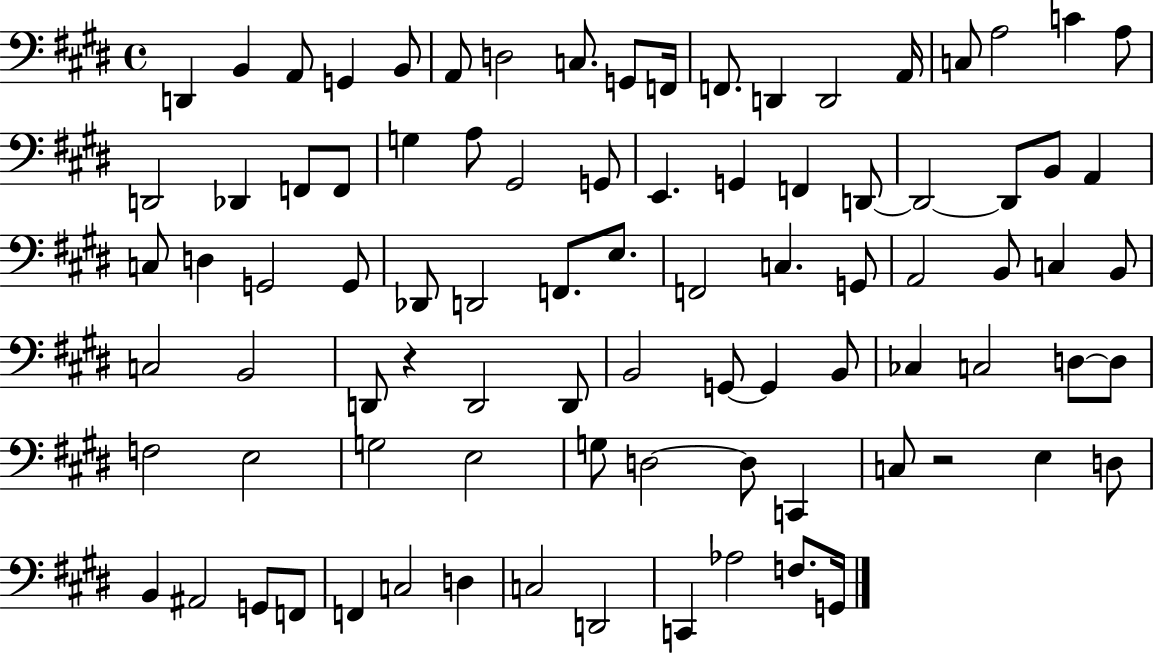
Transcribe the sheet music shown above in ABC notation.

X:1
T:
M:C
L:1/8
K:E clef=bass
=D,,2 B,,2 A,, =G,,2 B,, | A,, =D,4 =C,3/2 =G,, =F,,/2 | =F,,3/2 =D,,2 =D,,4 A,,/2 | =C, A,4 =C2 A, |
=D,,4 _D,,2 =F,, =F,, | =G,2 A, ^G,,4 =G,, | E,,3 =G,,2 =F,,2 =D,,- | =D,,4- =D,, B,, A,,2 |
=C, =D,2 =G,,4 =G,, | _D,, =D,,4 =F,,3/2 E,3/2 | =F,,4 =C,3 =G,, | A,,4 B,, =C,2 B,, |
=C,4 B,,4 | =D,, z2 =D,,4 =D,, | B,,4 =G,,- =G,,2 B,, | _C,2 =C,4 =D,- =D, |
=F,4 E,4 | =G,4 E,4 | =G, =D,4- =D, =C,,2 | =C, z4 E,2 =D, |
B,,2 ^A,,4 =G,, =F,, | =F,,2 =C,4 =D,2 | =C,4 =D,,4 | =C,,2 _A,4 =F,3/2 =G,,/2 |]